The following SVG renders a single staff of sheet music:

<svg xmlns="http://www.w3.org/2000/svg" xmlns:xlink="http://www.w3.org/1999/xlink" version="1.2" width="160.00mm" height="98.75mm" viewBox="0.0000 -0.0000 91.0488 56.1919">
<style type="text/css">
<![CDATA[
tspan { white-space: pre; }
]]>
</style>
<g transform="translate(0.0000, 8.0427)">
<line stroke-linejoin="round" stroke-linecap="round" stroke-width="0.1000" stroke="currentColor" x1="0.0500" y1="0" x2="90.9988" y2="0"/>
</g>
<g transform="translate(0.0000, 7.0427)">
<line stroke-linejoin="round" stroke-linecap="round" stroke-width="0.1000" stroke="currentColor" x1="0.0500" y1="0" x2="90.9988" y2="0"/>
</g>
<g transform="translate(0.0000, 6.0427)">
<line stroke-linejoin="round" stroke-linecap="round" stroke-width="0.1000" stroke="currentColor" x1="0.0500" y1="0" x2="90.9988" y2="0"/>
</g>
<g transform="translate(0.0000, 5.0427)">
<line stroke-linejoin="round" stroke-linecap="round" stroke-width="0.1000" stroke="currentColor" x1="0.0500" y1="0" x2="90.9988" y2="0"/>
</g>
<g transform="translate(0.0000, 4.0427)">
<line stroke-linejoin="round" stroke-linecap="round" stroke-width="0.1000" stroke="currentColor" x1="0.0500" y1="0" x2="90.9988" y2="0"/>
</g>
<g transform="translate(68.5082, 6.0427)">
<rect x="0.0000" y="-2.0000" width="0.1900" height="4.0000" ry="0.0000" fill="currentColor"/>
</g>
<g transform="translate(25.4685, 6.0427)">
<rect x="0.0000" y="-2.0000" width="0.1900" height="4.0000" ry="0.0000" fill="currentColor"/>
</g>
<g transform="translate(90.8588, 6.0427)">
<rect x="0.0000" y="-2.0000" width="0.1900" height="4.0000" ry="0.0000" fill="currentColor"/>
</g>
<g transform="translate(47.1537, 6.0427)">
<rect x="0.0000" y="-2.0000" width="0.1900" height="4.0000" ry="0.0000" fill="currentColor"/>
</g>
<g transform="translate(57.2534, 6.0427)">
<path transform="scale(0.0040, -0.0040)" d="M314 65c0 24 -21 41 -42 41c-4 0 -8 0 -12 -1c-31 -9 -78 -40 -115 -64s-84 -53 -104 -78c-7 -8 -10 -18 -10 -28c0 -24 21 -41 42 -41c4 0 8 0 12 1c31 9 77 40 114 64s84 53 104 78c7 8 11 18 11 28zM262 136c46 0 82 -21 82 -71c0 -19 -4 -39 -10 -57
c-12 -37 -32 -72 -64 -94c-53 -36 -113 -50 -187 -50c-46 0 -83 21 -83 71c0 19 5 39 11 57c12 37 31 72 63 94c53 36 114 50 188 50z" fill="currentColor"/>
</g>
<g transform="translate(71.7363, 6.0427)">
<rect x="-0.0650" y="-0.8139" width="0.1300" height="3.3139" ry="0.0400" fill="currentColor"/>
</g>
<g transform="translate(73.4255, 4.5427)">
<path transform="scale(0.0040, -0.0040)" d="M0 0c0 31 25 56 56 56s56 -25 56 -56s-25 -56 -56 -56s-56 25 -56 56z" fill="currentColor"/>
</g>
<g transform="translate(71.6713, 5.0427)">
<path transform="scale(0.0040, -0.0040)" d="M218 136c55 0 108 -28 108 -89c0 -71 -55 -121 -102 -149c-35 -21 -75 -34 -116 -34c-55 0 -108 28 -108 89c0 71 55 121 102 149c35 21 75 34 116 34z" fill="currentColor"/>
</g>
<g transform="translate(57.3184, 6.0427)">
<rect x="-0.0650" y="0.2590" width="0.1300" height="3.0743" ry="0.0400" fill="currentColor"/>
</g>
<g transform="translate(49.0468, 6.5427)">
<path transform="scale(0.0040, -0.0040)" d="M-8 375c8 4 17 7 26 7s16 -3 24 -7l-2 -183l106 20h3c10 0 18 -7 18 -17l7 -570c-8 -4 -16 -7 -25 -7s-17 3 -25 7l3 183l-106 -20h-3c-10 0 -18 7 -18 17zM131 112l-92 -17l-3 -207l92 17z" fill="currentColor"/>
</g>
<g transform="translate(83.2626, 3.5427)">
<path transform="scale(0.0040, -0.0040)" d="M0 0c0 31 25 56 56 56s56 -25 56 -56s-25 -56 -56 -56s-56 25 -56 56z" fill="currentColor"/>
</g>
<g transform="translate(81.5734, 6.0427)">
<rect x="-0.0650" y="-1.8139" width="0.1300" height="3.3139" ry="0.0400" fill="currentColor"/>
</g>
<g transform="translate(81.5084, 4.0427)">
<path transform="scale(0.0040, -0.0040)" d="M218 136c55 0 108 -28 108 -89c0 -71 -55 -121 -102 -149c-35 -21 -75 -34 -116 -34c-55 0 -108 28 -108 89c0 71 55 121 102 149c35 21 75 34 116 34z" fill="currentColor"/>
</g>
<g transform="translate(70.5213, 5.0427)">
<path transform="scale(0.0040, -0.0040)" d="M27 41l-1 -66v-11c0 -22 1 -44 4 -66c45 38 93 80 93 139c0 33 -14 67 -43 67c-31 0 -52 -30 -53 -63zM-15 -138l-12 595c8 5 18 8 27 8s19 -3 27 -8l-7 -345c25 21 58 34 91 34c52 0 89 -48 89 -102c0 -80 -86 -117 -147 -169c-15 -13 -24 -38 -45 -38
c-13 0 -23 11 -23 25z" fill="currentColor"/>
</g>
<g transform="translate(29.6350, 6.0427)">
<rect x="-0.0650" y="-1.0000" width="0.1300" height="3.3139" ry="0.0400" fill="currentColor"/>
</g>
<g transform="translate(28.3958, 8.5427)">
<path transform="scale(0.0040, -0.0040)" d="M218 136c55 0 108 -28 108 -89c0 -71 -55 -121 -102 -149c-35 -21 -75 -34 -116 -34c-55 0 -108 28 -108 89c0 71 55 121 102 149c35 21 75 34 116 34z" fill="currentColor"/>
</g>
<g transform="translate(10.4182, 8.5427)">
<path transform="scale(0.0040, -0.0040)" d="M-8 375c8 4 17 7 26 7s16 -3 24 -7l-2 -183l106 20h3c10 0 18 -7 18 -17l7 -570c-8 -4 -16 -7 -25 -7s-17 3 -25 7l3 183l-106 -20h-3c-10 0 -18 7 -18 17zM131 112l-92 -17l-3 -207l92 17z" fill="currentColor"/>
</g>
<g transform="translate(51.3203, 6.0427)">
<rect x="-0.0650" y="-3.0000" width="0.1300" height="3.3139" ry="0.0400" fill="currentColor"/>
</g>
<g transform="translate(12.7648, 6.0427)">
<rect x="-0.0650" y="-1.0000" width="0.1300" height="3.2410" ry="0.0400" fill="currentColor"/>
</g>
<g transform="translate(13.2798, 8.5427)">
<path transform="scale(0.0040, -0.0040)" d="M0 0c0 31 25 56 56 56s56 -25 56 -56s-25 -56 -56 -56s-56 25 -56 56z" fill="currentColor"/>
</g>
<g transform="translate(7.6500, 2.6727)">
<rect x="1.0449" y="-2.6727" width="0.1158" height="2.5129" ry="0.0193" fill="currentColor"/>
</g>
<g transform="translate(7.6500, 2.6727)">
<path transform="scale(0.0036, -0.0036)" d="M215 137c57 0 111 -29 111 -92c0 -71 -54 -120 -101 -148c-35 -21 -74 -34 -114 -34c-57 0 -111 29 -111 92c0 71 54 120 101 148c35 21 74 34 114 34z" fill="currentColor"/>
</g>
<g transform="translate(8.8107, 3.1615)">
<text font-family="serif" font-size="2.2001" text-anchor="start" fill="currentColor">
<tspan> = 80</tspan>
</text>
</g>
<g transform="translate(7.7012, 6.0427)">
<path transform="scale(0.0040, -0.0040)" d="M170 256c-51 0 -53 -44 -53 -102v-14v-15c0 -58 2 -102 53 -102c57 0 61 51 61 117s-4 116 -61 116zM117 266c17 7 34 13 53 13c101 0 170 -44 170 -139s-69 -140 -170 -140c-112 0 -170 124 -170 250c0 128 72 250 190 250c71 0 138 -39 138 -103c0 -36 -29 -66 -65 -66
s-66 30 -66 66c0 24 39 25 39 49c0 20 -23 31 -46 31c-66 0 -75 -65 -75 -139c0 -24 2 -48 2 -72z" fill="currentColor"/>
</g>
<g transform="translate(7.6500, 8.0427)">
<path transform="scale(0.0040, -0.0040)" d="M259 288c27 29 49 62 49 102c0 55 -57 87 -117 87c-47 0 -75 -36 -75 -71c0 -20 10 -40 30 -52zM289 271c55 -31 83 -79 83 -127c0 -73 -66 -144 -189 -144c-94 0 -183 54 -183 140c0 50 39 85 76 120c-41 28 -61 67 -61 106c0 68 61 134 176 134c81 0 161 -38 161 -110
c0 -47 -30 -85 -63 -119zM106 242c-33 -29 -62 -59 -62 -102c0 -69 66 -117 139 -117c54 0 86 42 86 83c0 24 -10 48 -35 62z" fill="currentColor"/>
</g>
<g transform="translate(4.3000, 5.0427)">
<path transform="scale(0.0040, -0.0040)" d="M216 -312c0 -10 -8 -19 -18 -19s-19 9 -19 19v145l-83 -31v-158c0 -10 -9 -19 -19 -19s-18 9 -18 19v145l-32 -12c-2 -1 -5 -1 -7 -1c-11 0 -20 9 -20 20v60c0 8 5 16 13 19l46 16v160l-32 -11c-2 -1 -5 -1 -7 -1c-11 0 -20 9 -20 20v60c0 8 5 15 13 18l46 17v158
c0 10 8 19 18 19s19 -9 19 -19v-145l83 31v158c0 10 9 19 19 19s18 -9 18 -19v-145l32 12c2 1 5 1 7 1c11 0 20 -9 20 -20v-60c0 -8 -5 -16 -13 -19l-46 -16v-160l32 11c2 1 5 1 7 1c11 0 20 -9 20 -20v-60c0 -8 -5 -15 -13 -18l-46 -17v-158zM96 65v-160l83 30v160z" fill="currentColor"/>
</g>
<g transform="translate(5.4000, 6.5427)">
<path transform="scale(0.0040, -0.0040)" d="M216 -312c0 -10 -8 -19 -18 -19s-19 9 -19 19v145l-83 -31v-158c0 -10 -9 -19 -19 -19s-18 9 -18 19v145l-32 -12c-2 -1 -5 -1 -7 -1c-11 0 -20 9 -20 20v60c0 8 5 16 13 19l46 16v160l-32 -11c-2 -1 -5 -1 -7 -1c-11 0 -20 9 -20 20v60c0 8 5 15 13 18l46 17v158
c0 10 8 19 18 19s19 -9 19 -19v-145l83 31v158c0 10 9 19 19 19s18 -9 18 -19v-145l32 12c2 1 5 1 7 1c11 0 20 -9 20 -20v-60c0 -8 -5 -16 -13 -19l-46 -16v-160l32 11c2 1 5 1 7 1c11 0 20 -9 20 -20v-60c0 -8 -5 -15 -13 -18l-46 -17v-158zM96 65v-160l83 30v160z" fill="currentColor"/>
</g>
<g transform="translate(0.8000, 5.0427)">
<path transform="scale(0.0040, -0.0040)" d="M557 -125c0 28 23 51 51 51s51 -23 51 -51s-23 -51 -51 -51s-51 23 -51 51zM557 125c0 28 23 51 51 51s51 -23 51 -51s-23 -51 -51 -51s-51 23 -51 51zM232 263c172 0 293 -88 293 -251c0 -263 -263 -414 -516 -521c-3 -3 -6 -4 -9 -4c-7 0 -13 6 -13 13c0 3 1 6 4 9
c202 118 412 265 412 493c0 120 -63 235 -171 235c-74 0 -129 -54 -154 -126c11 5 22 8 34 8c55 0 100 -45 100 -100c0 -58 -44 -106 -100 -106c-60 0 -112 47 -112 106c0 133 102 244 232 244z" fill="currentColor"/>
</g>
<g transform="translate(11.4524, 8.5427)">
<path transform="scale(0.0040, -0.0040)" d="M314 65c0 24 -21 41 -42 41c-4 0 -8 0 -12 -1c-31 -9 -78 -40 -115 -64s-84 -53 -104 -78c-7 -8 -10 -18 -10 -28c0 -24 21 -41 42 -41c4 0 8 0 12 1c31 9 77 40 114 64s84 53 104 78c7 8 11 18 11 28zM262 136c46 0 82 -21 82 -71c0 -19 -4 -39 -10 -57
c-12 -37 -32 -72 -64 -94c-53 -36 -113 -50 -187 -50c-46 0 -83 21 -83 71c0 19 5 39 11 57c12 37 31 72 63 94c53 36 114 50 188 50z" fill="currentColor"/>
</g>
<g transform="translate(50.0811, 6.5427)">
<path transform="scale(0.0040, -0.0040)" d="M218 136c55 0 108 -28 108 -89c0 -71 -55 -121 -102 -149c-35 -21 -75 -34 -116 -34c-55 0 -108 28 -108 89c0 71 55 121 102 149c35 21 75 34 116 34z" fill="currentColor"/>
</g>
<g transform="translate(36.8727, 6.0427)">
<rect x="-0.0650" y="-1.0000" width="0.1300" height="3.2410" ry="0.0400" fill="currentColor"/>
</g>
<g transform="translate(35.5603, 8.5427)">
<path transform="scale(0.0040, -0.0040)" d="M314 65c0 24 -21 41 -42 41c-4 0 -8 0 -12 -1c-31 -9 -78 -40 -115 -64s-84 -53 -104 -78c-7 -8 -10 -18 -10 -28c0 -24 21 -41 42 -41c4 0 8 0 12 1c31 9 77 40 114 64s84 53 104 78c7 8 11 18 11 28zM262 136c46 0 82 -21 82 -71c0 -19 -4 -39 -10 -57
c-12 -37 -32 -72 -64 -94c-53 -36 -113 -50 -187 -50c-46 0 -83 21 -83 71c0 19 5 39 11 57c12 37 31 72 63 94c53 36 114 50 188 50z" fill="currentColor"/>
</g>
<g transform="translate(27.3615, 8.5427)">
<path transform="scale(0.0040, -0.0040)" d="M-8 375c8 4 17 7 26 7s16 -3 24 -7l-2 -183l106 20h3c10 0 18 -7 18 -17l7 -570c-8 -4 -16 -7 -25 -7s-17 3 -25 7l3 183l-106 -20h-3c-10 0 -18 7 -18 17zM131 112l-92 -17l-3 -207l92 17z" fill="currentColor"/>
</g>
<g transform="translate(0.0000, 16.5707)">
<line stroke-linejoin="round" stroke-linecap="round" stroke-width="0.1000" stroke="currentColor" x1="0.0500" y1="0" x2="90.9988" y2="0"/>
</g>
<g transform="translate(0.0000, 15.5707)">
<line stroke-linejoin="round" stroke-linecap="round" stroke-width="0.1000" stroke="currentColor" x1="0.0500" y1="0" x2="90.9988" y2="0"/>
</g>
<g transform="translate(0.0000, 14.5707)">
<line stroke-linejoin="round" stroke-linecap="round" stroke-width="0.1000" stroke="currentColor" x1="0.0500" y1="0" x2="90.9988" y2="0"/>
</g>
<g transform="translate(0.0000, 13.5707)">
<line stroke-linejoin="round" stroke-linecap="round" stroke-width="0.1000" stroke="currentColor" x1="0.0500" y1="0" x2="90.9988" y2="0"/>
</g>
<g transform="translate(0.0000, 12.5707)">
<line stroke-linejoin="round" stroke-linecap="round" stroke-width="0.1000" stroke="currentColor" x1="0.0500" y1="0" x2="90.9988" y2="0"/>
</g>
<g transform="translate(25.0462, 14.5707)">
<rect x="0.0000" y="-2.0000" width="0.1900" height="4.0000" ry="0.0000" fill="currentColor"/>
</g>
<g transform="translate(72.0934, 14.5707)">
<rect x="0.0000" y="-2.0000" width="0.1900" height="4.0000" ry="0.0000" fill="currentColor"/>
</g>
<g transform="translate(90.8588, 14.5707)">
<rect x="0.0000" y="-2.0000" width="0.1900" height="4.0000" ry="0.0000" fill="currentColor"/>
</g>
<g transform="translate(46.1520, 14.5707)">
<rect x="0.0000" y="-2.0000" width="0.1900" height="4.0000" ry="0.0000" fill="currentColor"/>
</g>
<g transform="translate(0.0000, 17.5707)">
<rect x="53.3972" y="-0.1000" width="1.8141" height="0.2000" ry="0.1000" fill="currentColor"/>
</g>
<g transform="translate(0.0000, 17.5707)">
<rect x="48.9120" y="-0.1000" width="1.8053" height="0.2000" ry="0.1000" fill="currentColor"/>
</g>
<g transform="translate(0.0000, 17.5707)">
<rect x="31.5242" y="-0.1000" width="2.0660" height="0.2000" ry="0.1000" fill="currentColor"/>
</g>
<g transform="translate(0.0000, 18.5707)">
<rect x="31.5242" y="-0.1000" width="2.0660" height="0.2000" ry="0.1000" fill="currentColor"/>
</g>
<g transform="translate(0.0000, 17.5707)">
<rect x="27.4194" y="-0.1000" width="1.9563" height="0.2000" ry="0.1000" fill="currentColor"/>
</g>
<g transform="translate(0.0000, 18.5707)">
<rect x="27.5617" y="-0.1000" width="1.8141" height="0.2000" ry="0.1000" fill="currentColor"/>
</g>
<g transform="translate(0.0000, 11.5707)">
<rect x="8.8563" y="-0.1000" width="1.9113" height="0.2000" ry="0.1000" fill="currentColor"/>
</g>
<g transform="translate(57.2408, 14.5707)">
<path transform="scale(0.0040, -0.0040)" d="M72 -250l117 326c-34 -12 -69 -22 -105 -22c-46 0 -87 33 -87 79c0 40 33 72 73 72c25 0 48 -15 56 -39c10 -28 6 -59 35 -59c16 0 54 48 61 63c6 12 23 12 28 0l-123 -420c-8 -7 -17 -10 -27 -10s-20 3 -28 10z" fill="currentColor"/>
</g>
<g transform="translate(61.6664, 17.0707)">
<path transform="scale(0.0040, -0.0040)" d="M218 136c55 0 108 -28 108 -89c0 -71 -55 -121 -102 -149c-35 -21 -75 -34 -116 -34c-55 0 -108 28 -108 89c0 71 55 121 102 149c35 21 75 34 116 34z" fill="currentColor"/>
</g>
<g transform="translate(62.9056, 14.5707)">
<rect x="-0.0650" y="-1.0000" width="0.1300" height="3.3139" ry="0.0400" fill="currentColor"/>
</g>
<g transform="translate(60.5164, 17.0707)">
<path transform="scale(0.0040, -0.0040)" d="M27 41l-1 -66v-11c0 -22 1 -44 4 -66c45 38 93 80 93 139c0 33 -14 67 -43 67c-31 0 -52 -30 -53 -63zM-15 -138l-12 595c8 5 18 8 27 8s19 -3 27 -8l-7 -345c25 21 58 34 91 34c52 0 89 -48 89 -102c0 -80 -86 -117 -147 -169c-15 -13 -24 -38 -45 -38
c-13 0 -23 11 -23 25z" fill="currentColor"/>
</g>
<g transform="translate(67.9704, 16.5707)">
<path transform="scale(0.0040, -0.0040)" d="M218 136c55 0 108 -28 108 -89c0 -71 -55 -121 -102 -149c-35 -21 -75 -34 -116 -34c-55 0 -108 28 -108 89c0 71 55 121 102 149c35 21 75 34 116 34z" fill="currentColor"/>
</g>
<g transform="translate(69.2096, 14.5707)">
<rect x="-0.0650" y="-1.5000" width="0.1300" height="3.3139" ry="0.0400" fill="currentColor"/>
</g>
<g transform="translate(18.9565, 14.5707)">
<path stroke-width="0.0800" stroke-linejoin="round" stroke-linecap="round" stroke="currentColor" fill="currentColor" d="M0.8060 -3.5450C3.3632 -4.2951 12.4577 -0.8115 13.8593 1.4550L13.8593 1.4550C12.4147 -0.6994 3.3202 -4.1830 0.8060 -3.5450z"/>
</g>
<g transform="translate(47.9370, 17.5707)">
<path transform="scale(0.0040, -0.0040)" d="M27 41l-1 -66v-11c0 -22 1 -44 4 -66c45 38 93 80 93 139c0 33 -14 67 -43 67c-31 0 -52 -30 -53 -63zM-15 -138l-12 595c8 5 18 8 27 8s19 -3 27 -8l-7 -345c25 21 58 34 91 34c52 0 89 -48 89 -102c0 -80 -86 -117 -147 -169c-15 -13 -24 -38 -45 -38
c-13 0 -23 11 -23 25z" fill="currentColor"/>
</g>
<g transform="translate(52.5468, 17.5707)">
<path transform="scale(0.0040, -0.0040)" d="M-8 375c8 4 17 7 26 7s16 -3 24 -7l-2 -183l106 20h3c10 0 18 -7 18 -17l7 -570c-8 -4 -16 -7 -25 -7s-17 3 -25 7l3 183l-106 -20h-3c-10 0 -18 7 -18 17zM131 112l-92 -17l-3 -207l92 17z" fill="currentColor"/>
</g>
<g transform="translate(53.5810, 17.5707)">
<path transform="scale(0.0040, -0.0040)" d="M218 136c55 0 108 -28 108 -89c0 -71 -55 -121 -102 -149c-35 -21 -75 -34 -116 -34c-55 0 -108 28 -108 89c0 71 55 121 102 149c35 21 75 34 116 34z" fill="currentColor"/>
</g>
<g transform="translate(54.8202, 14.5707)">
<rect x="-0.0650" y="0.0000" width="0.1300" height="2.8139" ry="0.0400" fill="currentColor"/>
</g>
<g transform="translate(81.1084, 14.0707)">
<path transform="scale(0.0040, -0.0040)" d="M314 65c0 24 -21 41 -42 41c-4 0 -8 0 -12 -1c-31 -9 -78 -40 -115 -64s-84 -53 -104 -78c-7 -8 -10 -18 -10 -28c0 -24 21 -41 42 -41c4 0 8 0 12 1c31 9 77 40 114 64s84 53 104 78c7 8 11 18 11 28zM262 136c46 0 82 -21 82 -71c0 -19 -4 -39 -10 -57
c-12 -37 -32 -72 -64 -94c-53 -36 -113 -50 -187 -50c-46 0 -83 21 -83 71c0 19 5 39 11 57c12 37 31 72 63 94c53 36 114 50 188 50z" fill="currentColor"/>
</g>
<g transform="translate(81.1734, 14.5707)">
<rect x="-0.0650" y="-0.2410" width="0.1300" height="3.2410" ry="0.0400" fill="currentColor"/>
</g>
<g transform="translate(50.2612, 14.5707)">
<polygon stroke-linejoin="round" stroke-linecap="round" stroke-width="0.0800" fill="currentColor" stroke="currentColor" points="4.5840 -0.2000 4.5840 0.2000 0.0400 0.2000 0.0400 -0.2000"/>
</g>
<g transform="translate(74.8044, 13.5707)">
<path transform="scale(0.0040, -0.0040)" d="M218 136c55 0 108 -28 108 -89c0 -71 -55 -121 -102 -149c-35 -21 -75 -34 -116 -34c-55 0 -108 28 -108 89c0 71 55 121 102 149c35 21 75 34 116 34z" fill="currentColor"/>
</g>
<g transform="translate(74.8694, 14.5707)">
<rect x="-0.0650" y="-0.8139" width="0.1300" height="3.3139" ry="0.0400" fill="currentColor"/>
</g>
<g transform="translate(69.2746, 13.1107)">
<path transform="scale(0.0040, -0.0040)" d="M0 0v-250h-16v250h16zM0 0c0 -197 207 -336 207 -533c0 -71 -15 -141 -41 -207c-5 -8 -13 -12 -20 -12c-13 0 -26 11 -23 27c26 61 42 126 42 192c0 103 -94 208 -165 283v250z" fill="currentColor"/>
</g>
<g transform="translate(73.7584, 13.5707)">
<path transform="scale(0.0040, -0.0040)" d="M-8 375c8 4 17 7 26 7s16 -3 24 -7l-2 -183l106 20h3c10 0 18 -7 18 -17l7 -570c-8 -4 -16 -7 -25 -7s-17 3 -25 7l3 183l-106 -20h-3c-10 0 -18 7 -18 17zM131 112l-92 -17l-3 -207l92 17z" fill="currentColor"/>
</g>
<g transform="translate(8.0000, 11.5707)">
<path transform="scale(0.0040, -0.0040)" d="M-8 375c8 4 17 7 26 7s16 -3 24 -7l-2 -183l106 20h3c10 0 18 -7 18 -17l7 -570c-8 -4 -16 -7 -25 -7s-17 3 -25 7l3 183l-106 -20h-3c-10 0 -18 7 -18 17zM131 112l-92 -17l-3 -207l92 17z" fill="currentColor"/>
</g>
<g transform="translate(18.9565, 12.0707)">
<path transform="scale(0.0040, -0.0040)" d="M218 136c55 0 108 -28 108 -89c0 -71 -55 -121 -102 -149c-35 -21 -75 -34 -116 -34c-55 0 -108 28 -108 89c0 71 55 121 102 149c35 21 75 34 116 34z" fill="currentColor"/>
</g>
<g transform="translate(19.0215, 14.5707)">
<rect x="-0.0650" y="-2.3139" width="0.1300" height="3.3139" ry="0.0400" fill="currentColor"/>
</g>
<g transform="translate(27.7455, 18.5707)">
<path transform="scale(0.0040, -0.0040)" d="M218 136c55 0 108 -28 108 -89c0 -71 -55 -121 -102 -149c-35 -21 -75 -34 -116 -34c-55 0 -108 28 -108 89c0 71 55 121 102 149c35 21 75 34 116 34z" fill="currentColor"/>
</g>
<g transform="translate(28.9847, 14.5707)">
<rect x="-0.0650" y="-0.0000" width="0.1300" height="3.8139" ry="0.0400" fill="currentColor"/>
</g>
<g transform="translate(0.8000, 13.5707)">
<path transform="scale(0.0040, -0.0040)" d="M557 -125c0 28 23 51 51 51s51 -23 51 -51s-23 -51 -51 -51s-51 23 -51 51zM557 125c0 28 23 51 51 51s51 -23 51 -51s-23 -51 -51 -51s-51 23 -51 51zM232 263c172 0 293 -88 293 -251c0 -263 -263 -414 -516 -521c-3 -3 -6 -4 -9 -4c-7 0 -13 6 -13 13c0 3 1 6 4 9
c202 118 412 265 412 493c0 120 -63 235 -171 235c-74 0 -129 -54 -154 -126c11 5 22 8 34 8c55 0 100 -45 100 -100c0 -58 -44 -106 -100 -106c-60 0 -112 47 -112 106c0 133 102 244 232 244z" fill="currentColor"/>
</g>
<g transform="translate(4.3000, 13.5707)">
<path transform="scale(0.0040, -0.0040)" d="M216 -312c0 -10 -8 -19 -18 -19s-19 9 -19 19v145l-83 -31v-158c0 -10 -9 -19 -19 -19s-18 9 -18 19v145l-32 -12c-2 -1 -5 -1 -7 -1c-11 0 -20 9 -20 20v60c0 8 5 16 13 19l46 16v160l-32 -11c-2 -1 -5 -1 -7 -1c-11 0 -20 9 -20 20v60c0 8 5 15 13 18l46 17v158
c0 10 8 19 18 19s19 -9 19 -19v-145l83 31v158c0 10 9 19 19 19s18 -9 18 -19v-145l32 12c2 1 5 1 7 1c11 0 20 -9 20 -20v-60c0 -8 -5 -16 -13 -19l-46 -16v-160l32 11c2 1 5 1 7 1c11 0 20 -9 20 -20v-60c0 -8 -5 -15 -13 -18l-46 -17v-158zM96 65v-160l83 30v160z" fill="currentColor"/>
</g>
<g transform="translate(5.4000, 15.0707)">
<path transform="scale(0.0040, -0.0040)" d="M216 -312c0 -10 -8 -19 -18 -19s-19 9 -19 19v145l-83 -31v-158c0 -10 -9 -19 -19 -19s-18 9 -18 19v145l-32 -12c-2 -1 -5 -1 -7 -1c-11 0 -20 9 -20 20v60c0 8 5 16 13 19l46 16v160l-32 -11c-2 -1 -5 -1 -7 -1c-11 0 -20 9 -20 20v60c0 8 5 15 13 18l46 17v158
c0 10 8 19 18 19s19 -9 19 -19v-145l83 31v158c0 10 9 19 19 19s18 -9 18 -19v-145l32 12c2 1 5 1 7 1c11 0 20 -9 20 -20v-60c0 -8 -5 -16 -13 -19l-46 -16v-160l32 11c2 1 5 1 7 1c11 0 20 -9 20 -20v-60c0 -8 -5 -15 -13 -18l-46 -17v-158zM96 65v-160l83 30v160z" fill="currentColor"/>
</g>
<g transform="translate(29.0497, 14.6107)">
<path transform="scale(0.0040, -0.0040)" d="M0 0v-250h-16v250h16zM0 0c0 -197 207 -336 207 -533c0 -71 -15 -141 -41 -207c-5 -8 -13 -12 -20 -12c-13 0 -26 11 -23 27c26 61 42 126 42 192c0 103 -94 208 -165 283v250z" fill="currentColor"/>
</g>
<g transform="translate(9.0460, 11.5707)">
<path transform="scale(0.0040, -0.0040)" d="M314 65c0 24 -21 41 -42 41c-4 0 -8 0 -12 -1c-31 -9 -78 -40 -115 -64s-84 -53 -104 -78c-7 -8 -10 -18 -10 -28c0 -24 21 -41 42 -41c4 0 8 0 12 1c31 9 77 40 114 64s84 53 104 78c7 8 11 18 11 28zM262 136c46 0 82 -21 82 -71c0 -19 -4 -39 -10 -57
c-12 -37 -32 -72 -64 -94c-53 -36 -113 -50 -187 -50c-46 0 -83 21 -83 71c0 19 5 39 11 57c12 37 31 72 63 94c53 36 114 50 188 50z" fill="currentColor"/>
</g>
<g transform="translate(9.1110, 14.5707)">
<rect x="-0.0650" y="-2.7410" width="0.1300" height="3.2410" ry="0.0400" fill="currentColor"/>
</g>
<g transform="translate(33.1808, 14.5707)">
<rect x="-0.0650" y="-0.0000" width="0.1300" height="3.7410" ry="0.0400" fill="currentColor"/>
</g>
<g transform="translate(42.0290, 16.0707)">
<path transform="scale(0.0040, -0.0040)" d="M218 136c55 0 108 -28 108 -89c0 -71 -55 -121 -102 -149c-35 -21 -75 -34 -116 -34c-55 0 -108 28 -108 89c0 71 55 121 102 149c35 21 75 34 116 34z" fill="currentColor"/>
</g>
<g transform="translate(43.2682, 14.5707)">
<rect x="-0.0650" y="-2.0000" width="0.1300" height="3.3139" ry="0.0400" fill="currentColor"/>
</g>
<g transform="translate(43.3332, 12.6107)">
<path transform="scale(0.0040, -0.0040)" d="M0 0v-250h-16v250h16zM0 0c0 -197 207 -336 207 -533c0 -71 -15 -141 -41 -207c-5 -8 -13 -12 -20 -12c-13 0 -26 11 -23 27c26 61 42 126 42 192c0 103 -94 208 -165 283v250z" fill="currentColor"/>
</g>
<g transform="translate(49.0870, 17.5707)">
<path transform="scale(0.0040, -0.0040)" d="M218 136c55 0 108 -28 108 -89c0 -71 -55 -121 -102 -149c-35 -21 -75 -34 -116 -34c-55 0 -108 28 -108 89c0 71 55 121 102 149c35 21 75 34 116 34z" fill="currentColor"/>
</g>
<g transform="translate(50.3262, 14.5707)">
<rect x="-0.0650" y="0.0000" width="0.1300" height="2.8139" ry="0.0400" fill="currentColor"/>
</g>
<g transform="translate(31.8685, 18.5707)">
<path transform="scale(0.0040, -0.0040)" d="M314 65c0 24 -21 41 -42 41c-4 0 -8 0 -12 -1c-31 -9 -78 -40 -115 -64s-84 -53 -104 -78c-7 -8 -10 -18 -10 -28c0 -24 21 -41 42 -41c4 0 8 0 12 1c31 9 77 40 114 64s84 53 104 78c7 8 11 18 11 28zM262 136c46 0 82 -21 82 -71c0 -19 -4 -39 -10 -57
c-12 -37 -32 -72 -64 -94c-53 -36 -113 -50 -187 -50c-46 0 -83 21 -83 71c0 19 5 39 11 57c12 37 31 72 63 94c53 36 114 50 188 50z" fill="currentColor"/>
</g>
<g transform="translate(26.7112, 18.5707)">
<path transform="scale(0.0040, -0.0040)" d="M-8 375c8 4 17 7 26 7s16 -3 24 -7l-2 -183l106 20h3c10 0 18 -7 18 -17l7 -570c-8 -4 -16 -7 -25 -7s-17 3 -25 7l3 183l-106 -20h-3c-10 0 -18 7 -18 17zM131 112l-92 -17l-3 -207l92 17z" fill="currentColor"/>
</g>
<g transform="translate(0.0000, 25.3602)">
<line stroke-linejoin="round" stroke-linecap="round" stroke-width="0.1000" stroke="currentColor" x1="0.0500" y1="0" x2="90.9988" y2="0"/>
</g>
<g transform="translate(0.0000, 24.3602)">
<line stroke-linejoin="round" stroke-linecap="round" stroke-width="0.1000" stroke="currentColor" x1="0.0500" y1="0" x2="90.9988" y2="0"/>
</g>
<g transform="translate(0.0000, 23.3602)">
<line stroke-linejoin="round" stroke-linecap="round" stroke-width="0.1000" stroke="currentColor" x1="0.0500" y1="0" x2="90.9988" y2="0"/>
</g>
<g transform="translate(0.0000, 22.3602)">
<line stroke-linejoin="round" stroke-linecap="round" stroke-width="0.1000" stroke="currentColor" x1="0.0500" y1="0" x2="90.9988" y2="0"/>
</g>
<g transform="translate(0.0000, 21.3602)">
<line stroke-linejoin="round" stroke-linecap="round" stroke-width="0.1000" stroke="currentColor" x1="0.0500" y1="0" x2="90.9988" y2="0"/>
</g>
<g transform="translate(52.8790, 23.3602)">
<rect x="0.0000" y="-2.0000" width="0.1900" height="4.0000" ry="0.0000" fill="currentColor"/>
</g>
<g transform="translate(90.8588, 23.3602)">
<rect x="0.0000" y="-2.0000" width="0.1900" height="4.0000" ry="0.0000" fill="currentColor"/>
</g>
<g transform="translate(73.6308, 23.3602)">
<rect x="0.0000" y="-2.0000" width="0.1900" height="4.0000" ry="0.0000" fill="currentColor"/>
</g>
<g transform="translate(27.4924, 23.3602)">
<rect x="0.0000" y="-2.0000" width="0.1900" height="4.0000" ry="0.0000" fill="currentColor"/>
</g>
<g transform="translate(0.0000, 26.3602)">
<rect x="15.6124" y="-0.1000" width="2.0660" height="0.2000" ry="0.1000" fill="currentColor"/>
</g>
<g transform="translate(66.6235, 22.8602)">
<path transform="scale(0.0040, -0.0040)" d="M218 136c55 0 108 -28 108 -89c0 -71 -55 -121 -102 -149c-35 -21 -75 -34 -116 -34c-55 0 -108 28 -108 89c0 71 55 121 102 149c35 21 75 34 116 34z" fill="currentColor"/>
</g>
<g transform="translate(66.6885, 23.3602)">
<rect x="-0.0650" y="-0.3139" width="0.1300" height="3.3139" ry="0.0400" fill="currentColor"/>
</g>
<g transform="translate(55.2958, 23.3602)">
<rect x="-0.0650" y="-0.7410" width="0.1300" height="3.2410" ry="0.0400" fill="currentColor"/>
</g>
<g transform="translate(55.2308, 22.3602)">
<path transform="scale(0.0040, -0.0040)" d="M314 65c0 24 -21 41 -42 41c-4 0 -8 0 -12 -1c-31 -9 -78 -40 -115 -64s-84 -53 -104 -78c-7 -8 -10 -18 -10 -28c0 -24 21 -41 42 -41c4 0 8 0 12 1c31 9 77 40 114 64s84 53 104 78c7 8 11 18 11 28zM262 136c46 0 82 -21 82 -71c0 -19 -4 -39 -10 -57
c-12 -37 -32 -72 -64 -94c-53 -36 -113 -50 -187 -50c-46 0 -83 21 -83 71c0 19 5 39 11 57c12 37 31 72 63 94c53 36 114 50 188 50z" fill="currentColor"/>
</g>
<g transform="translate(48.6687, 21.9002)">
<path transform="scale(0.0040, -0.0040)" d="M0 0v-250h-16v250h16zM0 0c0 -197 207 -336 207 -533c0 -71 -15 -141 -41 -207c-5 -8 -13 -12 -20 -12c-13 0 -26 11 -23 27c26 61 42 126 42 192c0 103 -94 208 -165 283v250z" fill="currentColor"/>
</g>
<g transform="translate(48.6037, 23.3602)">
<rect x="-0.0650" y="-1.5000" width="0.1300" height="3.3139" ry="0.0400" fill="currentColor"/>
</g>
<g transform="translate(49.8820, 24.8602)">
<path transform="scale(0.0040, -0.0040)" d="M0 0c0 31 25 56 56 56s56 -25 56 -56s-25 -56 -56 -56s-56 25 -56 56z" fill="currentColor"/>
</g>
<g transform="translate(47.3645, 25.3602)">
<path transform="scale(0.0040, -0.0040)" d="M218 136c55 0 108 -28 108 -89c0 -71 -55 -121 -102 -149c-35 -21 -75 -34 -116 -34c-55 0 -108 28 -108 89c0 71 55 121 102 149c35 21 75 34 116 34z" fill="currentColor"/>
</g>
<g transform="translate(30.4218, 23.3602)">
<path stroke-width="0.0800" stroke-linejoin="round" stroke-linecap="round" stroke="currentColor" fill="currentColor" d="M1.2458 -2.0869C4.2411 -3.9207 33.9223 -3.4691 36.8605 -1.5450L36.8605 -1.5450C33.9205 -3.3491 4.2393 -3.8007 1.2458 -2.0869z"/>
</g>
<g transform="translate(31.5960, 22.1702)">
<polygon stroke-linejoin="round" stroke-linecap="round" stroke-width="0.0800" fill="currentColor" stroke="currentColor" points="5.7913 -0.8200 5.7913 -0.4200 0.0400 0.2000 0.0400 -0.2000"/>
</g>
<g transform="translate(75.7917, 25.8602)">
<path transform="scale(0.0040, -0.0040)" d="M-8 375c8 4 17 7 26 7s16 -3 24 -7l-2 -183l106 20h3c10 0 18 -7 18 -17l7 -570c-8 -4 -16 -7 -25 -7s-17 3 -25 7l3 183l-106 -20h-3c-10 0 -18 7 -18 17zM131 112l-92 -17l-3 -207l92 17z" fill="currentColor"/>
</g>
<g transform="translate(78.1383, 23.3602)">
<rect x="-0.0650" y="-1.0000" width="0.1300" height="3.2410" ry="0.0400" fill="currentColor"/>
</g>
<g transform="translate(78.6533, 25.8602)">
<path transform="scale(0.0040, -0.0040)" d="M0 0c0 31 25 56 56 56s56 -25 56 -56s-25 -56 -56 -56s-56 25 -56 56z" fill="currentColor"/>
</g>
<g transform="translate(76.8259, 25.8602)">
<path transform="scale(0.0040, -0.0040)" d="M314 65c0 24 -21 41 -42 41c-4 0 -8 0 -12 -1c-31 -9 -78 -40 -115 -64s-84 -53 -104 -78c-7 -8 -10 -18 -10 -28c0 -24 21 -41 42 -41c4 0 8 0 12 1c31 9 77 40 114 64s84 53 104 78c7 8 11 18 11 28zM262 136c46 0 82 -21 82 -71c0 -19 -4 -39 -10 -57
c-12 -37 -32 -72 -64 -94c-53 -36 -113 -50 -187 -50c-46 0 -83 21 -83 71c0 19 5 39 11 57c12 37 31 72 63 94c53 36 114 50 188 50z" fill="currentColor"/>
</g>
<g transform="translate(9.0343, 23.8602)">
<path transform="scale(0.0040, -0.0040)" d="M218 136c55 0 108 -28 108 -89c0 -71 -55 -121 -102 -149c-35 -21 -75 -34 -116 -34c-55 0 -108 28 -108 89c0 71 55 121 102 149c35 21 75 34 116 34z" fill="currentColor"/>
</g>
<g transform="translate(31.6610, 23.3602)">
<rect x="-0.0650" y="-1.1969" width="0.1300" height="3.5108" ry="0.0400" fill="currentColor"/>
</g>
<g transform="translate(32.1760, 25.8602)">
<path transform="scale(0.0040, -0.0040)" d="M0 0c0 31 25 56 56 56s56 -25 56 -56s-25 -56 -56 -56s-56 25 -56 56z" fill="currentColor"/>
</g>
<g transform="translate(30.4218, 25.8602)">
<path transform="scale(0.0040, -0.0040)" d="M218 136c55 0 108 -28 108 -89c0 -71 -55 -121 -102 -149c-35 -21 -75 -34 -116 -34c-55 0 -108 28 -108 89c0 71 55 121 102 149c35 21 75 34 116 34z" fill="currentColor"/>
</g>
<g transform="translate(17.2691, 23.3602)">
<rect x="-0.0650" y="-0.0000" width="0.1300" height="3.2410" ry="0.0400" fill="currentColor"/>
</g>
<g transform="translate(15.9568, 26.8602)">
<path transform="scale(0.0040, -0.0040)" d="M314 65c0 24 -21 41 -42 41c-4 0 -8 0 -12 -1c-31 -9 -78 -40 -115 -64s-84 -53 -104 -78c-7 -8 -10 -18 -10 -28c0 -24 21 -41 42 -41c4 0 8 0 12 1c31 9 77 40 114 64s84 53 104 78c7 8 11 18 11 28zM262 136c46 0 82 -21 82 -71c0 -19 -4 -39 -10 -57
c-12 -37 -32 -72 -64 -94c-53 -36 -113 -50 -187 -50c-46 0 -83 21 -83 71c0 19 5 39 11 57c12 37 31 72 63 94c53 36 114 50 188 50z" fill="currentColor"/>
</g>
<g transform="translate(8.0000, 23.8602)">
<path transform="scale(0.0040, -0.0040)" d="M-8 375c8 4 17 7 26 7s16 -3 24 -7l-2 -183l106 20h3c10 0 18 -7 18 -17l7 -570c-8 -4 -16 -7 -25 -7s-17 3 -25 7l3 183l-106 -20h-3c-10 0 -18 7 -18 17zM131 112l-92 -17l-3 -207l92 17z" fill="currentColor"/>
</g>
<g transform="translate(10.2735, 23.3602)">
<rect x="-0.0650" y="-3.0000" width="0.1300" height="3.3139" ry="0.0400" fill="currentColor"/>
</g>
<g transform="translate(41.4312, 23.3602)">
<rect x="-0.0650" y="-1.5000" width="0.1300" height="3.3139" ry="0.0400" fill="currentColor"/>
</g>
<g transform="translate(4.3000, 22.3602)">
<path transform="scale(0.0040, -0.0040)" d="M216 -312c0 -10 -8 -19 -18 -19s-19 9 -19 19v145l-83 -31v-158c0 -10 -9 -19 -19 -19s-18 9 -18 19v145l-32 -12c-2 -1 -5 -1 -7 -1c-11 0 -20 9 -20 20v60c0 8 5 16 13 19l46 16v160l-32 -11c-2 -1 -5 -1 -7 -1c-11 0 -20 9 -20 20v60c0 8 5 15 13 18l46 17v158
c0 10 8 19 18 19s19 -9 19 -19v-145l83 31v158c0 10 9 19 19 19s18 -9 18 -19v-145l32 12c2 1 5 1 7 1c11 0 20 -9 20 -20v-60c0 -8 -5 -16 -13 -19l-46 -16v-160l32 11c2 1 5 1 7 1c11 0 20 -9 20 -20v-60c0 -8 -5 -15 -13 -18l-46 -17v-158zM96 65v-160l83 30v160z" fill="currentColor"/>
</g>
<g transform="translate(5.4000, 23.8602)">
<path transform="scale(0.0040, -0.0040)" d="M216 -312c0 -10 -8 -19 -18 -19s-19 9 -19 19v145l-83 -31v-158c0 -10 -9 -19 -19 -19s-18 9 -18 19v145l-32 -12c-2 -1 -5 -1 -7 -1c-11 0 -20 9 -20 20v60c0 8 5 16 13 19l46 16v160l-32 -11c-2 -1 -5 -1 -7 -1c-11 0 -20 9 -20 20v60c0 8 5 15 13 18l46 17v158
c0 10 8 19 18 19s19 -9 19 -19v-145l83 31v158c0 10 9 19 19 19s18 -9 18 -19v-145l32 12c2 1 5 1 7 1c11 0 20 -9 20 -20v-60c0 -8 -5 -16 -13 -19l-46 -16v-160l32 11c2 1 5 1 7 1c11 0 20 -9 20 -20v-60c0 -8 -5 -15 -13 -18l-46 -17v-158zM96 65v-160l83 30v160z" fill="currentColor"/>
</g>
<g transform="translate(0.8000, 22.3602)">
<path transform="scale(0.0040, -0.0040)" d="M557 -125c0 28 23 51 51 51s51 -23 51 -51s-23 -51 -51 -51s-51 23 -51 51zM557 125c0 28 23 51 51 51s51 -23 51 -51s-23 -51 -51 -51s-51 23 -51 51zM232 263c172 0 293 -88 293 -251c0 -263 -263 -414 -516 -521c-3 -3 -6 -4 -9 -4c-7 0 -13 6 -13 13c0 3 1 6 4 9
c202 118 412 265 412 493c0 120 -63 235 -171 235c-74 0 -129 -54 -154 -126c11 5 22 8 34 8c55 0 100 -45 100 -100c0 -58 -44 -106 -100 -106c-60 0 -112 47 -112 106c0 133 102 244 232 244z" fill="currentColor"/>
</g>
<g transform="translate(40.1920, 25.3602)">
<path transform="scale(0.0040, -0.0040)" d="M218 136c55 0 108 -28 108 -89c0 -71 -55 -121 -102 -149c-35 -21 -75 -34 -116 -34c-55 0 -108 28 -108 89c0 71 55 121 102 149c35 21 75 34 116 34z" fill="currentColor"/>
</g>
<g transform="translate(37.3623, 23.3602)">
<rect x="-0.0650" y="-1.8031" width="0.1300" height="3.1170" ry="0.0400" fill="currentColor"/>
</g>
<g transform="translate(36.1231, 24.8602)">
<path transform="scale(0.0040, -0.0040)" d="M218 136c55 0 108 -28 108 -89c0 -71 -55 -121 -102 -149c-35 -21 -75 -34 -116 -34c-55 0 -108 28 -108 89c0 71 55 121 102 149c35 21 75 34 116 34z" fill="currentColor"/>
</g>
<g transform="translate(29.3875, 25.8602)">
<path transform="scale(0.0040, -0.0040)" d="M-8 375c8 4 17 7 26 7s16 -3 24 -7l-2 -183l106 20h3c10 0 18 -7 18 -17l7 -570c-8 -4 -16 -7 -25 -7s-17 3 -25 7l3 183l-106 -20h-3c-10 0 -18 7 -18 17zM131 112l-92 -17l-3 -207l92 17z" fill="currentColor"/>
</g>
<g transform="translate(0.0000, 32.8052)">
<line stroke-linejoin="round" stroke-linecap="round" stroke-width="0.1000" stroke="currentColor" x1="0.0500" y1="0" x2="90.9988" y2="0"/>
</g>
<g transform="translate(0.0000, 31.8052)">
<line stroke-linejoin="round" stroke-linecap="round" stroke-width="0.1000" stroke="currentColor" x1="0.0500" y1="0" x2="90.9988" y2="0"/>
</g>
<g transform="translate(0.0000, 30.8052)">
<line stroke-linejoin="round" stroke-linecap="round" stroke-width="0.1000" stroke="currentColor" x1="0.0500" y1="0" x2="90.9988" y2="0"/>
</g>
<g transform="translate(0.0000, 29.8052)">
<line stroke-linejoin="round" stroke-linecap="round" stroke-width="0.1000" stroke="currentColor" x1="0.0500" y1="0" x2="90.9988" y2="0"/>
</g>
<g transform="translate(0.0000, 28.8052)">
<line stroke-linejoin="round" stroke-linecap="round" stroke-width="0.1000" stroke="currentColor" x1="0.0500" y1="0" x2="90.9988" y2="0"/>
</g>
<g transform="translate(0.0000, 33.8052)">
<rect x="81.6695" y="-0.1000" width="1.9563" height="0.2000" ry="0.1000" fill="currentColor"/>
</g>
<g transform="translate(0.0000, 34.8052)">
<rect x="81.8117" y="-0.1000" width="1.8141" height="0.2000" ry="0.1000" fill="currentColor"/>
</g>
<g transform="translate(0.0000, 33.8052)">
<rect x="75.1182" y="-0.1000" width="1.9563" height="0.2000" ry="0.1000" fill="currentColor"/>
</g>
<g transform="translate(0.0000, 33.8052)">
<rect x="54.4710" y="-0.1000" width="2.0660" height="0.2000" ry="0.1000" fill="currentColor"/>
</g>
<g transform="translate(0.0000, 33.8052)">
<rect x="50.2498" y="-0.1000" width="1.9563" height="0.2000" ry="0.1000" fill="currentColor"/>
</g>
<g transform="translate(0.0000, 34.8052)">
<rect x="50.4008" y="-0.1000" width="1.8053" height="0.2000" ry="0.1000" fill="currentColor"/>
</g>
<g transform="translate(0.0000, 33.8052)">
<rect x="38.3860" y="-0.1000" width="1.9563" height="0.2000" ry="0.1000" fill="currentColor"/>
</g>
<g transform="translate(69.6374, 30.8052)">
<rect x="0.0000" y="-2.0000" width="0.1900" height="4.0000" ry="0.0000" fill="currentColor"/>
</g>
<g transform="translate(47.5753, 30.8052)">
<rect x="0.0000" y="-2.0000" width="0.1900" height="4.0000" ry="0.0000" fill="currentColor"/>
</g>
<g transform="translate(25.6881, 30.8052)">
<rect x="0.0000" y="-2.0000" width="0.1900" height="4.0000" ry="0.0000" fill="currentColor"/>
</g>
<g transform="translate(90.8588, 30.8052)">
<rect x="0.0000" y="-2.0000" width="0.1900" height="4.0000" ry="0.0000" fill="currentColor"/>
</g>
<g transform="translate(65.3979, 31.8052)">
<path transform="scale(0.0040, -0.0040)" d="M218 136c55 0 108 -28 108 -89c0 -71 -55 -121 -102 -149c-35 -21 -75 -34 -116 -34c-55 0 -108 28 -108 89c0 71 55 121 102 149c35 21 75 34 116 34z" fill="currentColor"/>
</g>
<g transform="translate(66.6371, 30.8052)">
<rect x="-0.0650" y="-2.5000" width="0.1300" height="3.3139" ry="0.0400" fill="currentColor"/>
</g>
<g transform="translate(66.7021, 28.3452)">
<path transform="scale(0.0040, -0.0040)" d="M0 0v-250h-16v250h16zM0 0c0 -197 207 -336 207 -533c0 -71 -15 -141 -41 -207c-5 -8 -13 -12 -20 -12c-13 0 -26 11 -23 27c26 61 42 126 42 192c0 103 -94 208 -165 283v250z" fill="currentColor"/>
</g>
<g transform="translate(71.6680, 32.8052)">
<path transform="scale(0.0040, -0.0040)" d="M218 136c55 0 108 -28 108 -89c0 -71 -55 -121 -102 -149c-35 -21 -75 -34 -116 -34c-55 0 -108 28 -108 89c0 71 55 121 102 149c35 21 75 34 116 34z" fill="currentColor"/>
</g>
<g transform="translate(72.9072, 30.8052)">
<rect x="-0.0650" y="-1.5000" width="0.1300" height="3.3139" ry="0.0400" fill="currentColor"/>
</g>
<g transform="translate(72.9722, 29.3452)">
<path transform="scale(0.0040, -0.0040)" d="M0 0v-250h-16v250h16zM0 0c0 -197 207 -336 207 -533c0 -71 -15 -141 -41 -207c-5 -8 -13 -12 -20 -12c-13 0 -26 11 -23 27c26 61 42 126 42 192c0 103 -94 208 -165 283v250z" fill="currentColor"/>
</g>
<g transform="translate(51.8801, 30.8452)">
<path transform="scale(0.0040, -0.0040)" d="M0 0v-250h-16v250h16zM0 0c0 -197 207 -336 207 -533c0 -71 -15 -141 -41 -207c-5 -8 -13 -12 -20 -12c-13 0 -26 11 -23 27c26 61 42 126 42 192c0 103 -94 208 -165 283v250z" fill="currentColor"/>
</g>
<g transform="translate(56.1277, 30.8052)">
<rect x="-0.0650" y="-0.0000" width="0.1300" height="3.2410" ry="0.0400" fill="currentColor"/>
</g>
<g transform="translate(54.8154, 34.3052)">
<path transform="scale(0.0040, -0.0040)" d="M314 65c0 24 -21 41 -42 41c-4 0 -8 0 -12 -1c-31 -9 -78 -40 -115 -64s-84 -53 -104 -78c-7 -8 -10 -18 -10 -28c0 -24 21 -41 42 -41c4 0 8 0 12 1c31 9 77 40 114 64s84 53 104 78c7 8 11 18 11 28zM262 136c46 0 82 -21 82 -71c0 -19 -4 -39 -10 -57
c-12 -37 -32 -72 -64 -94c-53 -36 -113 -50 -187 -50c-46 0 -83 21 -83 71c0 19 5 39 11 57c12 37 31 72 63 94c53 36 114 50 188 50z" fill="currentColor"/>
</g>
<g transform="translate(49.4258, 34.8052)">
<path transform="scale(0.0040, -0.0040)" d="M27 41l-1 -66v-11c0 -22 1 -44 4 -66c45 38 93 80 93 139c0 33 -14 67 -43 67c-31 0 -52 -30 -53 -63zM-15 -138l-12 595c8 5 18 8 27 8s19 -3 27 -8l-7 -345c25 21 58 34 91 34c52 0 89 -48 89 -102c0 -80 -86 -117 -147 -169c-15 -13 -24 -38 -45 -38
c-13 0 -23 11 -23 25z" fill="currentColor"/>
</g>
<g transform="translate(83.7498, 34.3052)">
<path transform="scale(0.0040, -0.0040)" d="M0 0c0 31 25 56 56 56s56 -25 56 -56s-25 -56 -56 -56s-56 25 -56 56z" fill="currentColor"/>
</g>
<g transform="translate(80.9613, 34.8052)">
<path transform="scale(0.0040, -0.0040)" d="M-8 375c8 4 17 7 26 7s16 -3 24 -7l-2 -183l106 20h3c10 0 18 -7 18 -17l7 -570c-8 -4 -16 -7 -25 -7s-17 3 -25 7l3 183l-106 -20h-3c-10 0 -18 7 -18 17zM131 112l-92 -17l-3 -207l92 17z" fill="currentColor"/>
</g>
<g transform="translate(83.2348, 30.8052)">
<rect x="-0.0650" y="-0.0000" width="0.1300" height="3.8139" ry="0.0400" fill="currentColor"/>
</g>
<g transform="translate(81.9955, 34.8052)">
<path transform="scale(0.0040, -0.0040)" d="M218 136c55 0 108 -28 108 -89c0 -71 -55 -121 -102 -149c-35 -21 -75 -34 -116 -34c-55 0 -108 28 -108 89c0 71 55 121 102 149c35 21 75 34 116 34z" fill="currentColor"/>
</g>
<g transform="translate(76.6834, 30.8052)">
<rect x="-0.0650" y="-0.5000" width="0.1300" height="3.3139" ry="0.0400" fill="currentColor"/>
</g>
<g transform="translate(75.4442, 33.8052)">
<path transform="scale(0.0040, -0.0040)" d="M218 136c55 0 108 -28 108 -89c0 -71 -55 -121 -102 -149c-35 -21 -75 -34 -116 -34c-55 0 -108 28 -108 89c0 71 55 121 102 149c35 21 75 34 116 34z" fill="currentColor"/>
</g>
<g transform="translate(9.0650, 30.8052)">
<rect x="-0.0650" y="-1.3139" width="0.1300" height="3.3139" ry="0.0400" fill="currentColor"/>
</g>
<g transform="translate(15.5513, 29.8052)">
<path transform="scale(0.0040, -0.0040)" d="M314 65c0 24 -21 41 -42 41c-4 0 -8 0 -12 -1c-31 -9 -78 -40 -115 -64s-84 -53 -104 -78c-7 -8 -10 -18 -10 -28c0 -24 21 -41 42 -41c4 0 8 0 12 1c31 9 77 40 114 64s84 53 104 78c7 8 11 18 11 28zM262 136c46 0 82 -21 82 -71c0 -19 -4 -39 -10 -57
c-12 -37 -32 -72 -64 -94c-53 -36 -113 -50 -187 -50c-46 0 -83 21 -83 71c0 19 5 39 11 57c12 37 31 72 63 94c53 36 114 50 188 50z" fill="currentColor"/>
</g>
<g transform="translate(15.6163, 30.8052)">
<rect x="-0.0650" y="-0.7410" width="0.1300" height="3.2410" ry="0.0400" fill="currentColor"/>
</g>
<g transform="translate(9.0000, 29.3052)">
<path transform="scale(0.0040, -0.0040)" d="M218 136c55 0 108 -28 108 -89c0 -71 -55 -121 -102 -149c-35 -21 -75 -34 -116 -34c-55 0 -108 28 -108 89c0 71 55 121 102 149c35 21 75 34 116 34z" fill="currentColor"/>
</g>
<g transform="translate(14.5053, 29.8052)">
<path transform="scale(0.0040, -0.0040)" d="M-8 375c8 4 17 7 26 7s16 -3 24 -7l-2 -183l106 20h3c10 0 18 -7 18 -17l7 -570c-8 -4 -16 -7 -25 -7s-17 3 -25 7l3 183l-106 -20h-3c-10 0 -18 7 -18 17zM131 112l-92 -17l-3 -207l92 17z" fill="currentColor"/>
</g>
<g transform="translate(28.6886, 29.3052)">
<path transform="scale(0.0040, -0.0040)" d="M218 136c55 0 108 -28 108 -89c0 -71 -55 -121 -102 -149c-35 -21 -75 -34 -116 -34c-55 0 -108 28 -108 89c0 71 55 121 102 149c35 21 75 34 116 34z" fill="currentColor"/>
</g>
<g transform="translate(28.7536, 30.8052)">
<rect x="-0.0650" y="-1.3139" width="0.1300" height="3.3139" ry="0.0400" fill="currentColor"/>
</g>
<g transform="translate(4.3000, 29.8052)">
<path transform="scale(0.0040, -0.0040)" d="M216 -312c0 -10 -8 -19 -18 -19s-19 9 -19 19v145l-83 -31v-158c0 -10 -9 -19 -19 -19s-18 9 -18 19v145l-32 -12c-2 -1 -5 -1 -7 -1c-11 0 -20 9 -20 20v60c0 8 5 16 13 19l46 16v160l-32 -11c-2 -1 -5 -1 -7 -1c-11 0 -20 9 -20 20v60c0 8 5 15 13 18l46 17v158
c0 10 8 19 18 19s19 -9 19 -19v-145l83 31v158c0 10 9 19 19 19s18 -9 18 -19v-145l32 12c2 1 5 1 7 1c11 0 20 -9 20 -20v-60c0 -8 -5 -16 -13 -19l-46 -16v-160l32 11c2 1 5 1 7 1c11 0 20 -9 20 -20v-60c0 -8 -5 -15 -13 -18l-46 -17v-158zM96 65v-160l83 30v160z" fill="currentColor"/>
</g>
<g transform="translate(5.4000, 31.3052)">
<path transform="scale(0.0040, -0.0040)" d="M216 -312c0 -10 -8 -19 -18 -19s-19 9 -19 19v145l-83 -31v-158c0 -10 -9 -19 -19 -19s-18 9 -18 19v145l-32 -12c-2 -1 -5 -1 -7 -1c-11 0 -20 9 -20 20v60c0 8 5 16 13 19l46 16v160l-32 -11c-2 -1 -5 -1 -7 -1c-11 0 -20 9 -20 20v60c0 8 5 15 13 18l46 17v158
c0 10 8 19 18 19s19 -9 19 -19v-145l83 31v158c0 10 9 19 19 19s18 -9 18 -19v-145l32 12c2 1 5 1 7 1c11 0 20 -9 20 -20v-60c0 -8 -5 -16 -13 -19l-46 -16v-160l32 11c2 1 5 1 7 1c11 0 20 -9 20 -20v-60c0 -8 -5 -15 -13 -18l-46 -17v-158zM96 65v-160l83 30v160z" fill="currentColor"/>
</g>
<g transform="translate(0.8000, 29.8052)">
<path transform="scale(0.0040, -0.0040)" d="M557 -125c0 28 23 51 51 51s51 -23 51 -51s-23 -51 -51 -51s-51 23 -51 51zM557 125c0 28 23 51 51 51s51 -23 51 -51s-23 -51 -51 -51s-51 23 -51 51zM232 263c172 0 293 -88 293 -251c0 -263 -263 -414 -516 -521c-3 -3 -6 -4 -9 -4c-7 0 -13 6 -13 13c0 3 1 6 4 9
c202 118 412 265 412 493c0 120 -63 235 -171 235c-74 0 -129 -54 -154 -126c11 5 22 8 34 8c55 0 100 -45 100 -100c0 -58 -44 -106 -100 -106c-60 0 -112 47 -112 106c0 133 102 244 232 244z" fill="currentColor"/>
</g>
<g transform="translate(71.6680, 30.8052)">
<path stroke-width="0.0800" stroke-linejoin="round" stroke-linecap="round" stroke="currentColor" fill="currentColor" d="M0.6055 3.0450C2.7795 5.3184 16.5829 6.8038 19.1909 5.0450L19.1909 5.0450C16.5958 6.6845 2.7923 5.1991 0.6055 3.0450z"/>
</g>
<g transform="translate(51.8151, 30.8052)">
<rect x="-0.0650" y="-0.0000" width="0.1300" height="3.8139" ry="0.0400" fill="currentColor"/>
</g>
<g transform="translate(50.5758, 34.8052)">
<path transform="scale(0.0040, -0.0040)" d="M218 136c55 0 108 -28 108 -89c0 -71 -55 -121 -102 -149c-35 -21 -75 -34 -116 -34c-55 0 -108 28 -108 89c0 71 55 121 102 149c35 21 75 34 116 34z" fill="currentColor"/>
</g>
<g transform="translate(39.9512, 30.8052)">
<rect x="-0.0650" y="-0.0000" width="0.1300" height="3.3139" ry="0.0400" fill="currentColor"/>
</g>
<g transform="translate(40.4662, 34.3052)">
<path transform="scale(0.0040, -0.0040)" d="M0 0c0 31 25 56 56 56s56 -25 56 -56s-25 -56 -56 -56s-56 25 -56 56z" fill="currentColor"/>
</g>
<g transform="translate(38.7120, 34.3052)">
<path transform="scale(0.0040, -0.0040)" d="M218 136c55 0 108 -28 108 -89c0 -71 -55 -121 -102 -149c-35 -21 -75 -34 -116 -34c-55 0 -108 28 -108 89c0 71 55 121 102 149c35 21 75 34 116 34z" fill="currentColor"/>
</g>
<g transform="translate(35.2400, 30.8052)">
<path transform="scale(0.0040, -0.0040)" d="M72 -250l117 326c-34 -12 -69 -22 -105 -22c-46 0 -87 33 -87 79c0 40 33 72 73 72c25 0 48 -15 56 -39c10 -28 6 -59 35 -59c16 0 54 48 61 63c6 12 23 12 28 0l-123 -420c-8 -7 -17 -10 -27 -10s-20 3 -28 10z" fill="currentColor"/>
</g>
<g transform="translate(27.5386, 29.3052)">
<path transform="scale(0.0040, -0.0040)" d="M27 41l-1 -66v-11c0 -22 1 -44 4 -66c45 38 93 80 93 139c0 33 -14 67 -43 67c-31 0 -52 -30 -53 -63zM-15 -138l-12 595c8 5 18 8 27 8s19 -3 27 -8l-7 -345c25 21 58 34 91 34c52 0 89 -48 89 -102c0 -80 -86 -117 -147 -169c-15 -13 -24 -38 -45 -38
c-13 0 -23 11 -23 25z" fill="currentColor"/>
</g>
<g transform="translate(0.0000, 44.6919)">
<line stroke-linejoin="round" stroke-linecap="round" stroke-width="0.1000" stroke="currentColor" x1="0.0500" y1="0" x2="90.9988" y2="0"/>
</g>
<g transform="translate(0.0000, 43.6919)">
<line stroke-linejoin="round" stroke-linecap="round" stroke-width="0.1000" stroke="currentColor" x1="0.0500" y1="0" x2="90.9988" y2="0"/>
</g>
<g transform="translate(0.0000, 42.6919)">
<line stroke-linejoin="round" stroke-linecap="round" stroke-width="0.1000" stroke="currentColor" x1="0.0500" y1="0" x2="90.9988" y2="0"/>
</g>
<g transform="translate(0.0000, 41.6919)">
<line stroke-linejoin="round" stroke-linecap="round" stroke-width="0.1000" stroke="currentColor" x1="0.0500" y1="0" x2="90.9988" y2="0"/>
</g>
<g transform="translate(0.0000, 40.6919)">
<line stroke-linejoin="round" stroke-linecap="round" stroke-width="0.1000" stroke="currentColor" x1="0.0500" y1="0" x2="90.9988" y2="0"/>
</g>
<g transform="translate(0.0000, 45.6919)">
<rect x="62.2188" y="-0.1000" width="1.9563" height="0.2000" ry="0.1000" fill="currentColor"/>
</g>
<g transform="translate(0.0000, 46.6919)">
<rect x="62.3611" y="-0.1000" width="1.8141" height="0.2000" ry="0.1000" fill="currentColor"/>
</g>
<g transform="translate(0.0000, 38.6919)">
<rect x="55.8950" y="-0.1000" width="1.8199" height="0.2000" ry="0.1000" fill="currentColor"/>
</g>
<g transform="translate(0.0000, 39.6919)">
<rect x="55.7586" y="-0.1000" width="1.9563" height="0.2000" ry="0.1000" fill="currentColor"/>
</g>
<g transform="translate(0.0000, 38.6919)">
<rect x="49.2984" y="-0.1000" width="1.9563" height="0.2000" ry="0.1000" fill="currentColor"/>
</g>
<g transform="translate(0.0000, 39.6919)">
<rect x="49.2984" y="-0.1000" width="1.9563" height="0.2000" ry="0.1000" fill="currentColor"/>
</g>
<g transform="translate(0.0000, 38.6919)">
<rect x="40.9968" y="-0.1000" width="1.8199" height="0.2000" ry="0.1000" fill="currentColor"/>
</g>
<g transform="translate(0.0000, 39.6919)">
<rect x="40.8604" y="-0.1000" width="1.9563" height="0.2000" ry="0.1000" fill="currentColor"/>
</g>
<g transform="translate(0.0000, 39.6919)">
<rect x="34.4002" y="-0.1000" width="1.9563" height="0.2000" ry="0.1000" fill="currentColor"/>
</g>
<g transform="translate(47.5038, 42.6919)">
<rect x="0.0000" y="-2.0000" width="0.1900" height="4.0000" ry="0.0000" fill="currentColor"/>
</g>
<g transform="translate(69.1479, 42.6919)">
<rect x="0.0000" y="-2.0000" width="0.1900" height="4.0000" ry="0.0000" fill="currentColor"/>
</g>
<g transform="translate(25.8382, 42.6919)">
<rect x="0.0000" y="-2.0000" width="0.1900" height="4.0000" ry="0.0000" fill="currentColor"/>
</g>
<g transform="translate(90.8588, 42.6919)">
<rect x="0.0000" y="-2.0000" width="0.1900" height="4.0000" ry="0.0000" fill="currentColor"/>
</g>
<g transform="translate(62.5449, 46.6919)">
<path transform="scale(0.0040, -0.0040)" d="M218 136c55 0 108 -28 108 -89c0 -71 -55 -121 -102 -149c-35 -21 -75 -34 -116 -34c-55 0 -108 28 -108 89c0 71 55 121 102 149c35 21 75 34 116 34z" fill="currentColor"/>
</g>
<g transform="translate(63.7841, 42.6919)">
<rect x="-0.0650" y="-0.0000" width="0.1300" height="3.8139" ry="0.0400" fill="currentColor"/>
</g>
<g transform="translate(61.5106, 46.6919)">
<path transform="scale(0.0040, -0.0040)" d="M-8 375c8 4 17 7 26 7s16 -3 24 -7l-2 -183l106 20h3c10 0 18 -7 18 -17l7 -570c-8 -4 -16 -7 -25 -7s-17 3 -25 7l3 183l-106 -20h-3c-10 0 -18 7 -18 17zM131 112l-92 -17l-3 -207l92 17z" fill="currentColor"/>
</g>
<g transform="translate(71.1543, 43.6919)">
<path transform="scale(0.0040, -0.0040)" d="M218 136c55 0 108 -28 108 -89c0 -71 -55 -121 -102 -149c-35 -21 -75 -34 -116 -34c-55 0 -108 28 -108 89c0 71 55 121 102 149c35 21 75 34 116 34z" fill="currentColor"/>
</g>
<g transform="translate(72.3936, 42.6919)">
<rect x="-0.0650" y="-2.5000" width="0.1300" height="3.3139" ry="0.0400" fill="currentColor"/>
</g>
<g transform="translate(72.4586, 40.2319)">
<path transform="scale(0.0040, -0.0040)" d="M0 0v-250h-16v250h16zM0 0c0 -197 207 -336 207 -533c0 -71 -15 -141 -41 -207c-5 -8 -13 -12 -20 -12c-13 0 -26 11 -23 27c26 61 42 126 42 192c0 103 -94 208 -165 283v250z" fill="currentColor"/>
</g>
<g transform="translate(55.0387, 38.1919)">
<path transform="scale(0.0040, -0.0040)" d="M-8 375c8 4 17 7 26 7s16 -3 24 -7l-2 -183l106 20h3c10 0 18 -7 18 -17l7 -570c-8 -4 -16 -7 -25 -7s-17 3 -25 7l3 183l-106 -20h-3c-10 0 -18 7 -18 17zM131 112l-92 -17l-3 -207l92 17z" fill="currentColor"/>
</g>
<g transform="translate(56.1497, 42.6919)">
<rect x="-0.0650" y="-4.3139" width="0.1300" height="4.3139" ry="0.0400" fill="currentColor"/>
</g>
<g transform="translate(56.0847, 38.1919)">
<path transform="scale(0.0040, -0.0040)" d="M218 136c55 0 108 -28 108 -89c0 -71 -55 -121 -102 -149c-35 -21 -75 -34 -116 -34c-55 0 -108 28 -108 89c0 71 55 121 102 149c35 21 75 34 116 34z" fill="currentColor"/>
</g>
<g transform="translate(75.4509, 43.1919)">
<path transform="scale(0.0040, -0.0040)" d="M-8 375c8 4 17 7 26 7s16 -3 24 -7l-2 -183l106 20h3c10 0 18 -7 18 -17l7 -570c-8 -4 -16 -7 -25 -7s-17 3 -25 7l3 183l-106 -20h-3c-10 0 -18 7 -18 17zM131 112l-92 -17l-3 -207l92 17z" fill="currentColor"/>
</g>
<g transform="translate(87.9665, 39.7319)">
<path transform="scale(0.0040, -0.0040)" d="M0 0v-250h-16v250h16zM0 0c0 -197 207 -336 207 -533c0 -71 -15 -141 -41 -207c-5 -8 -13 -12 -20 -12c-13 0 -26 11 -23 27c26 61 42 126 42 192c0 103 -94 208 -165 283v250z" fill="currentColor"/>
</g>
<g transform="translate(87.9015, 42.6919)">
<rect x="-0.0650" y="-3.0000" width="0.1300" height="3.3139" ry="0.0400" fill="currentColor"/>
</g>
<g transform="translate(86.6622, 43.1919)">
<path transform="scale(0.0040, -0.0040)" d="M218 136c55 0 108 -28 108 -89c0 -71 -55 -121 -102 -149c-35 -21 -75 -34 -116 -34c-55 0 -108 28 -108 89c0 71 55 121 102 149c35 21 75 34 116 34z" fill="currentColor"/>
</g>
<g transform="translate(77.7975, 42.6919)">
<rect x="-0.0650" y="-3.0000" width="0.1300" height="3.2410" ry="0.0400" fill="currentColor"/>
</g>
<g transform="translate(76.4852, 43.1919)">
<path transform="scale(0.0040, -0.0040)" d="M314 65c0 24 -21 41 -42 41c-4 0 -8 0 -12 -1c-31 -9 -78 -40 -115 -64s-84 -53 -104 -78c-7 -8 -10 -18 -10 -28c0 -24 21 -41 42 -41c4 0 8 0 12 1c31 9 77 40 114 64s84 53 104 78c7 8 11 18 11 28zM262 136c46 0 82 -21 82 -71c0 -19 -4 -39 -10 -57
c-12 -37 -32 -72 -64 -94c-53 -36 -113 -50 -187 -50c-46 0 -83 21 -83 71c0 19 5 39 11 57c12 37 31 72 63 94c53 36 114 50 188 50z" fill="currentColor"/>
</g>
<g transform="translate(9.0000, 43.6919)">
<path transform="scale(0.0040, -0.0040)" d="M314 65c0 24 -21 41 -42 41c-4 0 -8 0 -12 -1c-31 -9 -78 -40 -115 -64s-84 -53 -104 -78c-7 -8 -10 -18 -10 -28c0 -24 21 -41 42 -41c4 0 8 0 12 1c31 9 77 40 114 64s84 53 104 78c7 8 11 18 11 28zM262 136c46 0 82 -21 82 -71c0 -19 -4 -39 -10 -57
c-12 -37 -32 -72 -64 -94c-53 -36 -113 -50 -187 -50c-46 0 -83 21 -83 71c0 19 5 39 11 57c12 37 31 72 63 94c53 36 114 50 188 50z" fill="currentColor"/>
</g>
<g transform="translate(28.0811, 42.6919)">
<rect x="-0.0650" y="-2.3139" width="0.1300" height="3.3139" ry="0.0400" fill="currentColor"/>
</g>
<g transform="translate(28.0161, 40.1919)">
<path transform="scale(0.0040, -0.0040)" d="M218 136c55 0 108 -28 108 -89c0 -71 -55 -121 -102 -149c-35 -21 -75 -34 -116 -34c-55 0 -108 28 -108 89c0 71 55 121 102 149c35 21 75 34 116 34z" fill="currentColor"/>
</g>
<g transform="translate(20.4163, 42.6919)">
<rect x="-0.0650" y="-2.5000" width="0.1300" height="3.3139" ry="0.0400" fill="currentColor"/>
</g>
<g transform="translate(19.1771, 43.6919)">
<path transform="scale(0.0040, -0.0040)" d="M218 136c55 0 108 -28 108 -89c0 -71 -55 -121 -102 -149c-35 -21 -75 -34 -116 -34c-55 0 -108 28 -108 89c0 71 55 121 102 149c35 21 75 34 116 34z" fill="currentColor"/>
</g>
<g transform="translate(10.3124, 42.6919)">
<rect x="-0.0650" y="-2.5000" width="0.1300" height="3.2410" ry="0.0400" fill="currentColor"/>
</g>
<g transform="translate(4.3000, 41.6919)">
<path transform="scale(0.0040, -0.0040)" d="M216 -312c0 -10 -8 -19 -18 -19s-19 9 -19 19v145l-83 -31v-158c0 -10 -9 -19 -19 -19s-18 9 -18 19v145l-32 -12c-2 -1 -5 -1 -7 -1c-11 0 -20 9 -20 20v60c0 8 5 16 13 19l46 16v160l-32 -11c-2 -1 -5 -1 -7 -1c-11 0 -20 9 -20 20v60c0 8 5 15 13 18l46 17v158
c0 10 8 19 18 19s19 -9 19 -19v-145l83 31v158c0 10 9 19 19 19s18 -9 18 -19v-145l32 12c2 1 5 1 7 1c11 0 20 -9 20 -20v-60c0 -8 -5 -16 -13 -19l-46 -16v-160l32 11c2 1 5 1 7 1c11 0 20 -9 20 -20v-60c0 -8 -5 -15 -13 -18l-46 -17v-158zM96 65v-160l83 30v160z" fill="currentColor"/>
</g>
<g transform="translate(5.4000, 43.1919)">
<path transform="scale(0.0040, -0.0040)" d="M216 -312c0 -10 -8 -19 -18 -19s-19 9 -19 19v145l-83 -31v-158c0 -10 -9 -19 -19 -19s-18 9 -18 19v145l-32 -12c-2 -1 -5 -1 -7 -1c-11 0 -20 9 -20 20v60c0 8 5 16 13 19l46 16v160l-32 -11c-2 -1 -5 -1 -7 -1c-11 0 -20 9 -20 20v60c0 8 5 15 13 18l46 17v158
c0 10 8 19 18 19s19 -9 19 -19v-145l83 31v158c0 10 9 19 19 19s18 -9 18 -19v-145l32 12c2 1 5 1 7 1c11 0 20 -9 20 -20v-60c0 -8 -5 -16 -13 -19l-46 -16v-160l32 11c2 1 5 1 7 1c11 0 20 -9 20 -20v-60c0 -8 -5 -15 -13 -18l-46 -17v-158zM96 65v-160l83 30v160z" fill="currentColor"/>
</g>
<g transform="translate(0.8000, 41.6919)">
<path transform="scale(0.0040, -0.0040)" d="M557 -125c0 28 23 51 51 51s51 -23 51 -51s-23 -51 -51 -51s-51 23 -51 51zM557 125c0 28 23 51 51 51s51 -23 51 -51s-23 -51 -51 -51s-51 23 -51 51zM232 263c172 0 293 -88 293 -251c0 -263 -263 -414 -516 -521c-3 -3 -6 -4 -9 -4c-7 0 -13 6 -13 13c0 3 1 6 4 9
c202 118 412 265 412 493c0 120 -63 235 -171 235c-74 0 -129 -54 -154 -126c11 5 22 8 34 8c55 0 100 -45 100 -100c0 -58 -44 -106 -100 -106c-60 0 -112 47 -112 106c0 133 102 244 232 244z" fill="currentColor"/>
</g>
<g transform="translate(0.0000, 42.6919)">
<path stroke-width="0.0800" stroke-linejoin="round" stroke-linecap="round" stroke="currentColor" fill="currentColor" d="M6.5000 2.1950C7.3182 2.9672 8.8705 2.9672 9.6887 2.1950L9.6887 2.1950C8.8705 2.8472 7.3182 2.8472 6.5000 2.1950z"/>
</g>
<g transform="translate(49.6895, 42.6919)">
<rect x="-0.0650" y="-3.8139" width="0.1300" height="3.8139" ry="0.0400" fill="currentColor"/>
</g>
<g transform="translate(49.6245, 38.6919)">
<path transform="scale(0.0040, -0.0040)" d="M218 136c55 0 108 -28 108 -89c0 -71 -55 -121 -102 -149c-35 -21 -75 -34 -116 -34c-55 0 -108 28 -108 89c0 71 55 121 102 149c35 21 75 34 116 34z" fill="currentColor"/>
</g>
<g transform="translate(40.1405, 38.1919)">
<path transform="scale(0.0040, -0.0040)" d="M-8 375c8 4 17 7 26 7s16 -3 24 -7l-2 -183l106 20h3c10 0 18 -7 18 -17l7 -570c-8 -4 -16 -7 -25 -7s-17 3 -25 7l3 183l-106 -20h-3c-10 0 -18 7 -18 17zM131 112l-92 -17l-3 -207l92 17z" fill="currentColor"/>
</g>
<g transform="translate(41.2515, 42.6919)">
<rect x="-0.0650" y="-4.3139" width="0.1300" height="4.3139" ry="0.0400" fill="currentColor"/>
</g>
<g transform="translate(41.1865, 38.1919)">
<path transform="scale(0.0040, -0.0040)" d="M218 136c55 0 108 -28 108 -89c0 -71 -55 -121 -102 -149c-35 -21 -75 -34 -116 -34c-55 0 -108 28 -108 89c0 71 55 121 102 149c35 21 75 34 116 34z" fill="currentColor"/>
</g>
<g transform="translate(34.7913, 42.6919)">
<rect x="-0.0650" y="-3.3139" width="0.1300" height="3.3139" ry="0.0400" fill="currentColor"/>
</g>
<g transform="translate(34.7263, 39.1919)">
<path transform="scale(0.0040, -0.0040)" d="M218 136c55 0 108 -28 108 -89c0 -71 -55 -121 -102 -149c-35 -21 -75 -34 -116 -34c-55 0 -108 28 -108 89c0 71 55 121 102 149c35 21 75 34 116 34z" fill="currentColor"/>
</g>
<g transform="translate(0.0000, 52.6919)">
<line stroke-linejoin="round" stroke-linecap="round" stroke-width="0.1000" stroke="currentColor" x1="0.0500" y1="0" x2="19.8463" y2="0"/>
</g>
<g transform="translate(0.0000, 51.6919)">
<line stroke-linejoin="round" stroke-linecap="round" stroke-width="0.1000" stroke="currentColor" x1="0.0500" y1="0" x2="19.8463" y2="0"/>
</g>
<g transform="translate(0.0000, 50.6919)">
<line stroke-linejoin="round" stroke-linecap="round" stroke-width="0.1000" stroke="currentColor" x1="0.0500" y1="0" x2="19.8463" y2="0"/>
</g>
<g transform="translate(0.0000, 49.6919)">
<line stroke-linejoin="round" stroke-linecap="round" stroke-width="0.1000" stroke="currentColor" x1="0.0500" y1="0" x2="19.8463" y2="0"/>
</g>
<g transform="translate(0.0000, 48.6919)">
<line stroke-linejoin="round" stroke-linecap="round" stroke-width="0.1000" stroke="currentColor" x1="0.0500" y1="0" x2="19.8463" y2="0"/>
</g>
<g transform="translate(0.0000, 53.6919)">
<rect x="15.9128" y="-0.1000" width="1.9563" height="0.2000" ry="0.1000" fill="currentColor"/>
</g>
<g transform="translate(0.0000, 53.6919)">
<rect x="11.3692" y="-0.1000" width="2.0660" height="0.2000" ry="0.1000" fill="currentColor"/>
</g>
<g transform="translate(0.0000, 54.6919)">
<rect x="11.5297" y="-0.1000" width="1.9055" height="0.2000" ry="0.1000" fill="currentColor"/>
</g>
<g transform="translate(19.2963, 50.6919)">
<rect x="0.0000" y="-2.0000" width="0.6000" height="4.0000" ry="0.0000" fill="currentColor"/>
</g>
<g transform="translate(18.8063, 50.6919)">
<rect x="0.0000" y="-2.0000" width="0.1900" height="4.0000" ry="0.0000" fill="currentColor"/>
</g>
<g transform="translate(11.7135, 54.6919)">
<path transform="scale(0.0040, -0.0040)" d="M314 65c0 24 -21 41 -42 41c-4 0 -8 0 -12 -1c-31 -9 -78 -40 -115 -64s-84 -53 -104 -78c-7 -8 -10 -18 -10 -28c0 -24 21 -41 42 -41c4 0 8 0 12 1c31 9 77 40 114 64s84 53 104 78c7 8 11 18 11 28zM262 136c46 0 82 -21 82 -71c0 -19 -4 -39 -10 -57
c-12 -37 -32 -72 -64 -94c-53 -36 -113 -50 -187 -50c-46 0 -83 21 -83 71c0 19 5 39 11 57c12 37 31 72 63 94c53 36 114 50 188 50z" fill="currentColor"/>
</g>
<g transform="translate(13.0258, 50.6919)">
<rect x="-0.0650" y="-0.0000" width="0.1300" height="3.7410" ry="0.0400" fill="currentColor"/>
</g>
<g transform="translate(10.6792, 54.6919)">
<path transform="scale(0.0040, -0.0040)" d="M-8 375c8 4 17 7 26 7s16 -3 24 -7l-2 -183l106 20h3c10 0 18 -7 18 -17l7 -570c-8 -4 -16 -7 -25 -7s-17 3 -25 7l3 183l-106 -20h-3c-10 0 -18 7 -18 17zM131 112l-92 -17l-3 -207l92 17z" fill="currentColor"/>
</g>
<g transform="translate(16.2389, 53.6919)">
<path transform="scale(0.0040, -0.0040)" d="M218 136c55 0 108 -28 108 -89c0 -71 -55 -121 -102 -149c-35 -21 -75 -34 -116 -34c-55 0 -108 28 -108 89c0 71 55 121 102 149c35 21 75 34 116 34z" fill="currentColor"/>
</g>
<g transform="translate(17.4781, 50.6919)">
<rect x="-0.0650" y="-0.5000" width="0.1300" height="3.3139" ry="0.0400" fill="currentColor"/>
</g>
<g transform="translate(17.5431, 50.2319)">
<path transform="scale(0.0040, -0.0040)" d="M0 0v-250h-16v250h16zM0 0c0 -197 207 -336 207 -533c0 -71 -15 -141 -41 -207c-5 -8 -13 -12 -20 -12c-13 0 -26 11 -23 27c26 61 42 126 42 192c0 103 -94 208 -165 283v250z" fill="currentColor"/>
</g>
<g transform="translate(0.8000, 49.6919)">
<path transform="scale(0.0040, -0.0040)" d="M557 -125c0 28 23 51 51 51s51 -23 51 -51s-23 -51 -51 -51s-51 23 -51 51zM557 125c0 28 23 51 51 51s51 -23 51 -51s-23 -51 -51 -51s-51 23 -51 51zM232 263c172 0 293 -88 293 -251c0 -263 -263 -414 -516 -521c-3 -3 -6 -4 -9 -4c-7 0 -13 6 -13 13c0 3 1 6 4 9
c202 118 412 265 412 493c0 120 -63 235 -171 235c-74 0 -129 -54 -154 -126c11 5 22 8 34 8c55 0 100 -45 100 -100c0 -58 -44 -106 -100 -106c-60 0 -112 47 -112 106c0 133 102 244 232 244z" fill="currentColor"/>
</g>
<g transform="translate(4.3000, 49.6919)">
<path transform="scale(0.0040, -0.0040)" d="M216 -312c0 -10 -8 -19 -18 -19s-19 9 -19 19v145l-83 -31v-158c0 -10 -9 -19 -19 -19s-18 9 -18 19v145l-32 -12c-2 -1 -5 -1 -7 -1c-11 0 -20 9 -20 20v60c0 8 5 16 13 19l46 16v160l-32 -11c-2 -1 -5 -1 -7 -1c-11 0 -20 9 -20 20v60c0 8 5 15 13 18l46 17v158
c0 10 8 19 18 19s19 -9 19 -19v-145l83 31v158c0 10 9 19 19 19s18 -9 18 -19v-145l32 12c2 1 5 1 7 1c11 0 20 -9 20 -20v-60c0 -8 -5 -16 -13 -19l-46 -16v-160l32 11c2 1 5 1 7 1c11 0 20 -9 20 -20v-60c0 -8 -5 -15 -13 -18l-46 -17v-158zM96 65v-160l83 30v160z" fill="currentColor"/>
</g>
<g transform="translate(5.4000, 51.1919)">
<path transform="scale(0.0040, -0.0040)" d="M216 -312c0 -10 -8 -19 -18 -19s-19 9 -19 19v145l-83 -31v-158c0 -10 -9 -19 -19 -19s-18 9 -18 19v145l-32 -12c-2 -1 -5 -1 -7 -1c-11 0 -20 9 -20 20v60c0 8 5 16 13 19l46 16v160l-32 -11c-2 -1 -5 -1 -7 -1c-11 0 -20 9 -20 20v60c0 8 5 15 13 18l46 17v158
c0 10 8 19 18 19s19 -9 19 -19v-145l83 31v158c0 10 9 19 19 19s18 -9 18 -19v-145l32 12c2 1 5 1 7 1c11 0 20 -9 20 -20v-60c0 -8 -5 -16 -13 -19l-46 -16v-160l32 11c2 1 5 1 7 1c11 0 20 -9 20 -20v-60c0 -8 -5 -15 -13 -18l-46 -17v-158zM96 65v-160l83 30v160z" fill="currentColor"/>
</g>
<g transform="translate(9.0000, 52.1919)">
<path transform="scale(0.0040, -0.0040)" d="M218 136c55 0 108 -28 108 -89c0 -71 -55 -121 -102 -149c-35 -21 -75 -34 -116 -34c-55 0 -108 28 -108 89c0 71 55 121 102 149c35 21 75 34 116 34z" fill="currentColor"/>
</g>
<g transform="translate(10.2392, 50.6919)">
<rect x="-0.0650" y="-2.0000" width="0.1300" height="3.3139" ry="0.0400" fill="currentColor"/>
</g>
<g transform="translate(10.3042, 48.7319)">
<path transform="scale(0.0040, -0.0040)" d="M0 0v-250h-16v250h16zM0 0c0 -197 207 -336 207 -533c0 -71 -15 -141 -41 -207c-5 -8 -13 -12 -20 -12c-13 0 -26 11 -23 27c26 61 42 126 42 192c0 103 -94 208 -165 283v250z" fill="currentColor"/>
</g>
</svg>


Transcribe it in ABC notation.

X:1
T:
M:6/8
L:1/8
Q:1/4=80
K:D clef=bass
=F,,6 | =F,,2 =F,,4 | =C,2 D,4 | _F,3 A,3 |
=C4 (B,2 | =C,, =C,,4) A,, | _E,, =E,, z _F,,2 G,, | =F,2 E,4 |
=C,2 D,,4 | (=F,,3/2 A,, G,,2 G,,3/2 | F,4 E,2) | =F,,6 |
G,2 =F,4 | _G,2 z D,,3 | _C,, D,,4 B,, | (G,, E,,2 =C,,3 |
B,,4) B,,2 | B,2 D2 =F2 | E2 =F2 =C,,2 | B,, =C,4 =C, |
A,, =C,,4 E,, |]